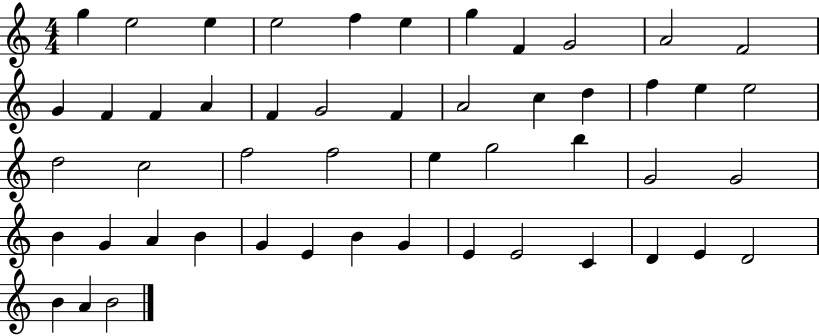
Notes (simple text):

G5/q E5/h E5/q E5/h F5/q E5/q G5/q F4/q G4/h A4/h F4/h G4/q F4/q F4/q A4/q F4/q G4/h F4/q A4/h C5/q D5/q F5/q E5/q E5/h D5/h C5/h F5/h F5/h E5/q G5/h B5/q G4/h G4/h B4/q G4/q A4/q B4/q G4/q E4/q B4/q G4/q E4/q E4/h C4/q D4/q E4/q D4/h B4/q A4/q B4/h